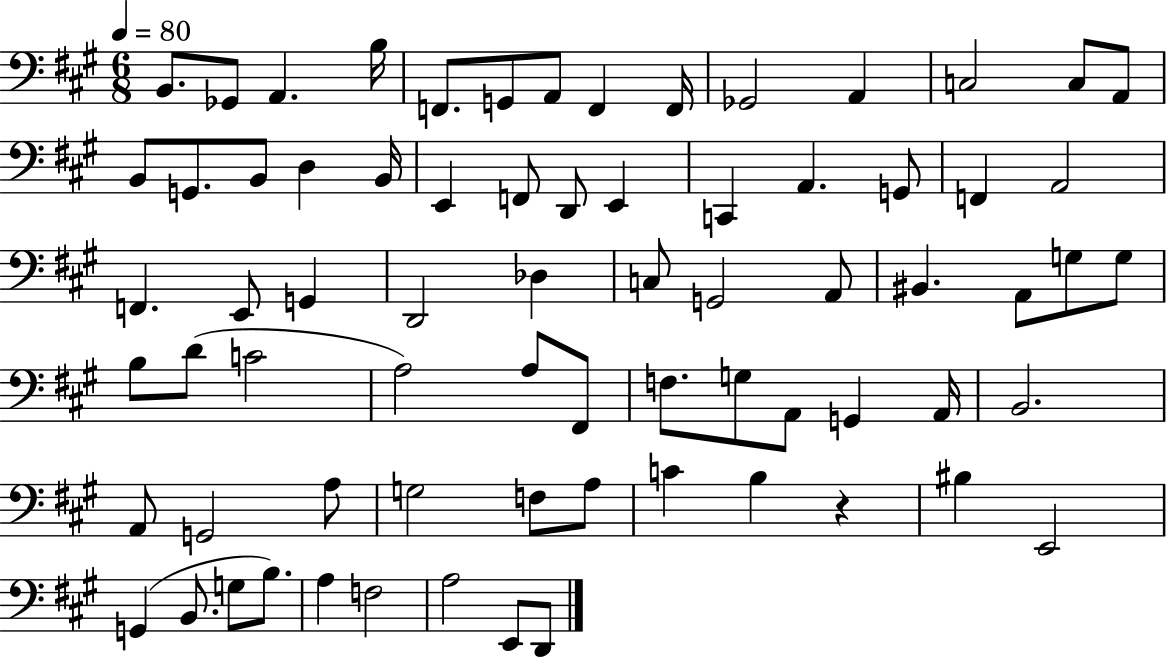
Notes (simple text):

B2/e. Gb2/e A2/q. B3/s F2/e. G2/e A2/e F2/q F2/s Gb2/h A2/q C3/h C3/e A2/e B2/e G2/e. B2/e D3/q B2/s E2/q F2/e D2/e E2/q C2/q A2/q. G2/e F2/q A2/h F2/q. E2/e G2/q D2/h Db3/q C3/e G2/h A2/e B#2/q. A2/e G3/e G3/e B3/e D4/e C4/h A3/h A3/e F#2/e F3/e. G3/e A2/e G2/q A2/s B2/h. A2/e G2/h A3/e G3/h F3/e A3/e C4/q B3/q R/q B#3/q E2/h G2/q B2/e. G3/e B3/e. A3/q F3/h A3/h E2/e D2/e